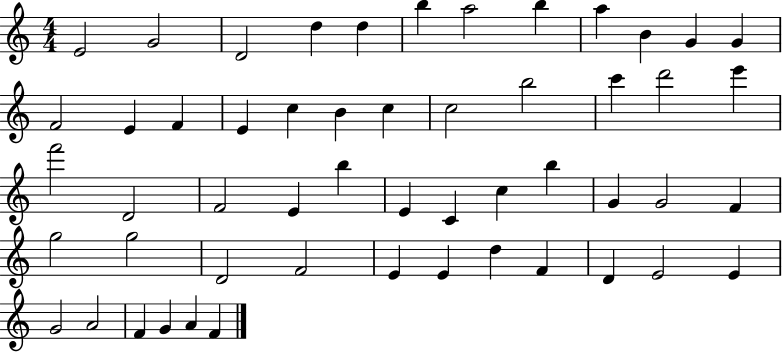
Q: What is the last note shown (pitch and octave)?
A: F4